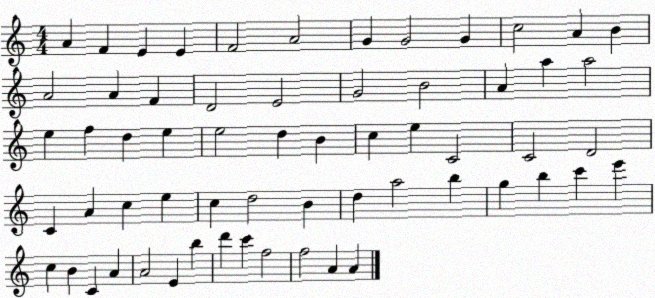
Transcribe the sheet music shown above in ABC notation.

X:1
T:
M:4/4
L:1/8
K:C
A2 F2 E2 E2 | F4 A4 | G2 G4 G2 | c4 A2 B2 |
A4 A2 F2 | D4 E4 | G4 B4 | A2 a2 a4 |
e2 f2 d2 e2 | e4 d2 B2 | c2 e2 C4 | C4 D4 |
C2 A2 c2 e2 | c2 d4 B2 | d2 a4 b2 | g2 b2 c'2 e'2 |
c2 B2 C2 A2 | A4 E2 b2 | d'2 c'2 f4 | f4 A2 A2 |]